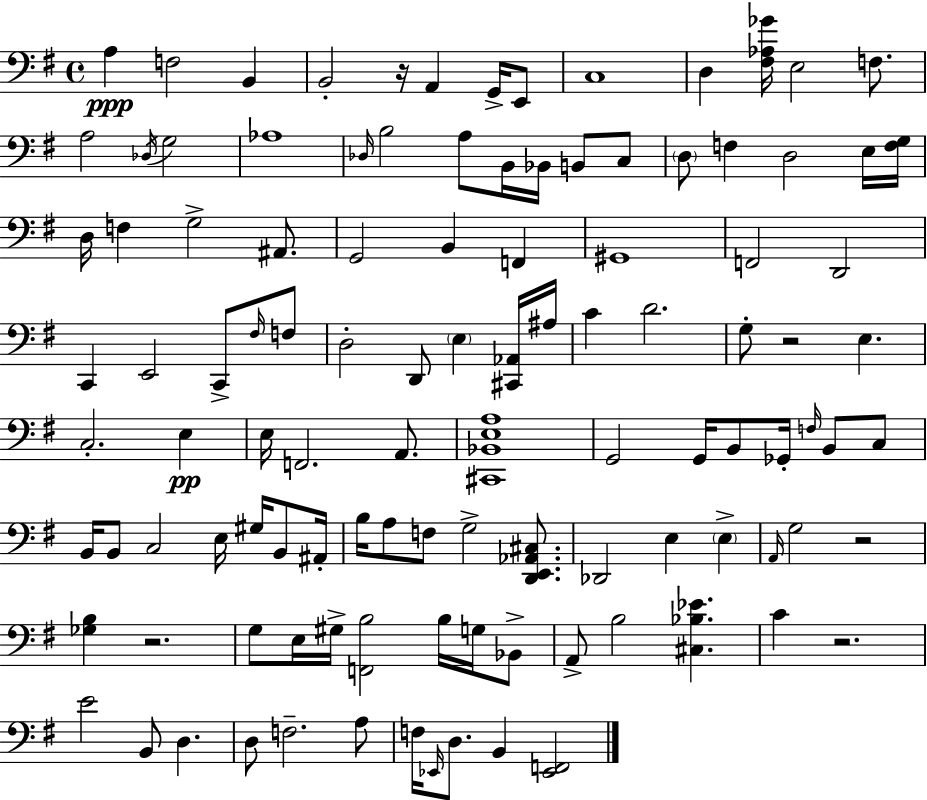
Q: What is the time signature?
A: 4/4